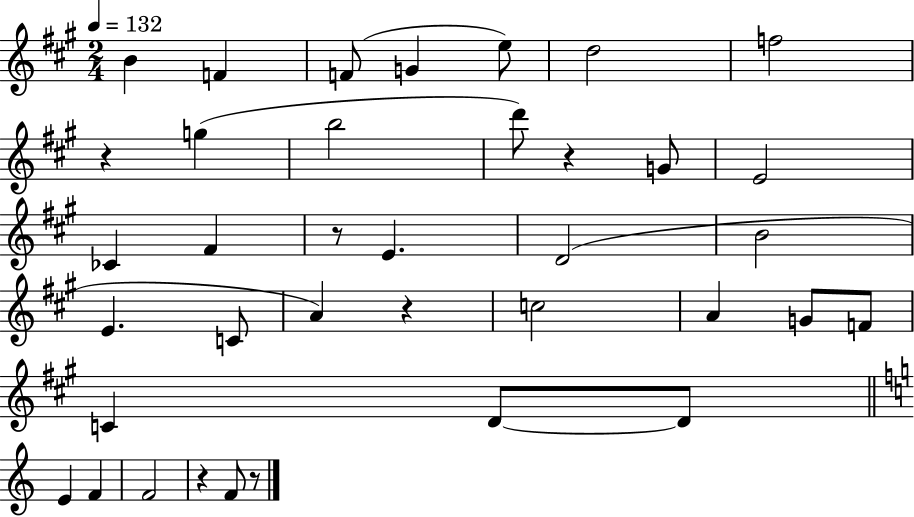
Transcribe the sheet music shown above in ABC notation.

X:1
T:
M:2/4
L:1/8
Q:1/4=132
K:A
B2 =F2 | (=F =G2 e) | d4 | =f4 |
z2 (=g2 | b4 | d') z2 =G | E4 |
_C2 F2 | z E3 | (D4 | B4 |
E3 =C | A2) z2 | =c4 | A2 =G =F |
=C2 D- D ||
K:C
E2 F2 | F4 | z2 F z |]